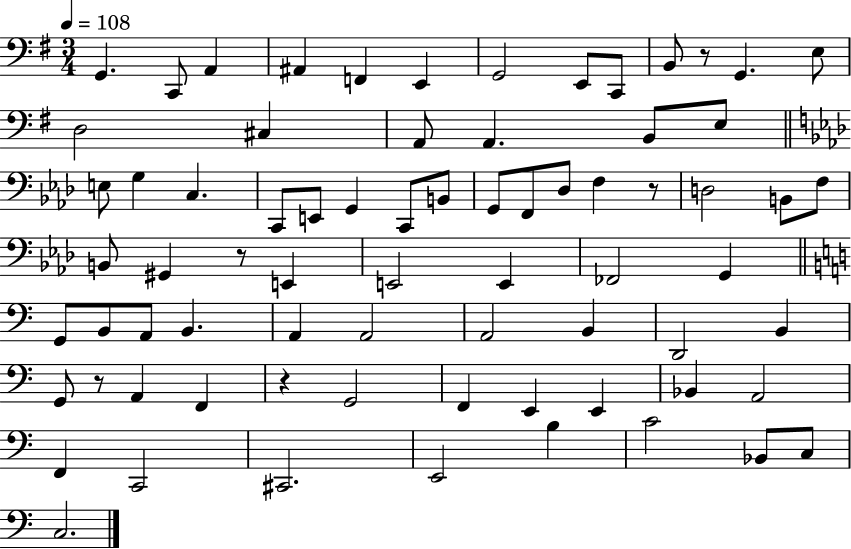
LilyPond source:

{
  \clef bass
  \numericTimeSignature
  \time 3/4
  \key g \major
  \tempo 4 = 108
  g,4. c,8 a,4 | ais,4 f,4 e,4 | g,2 e,8 c,8 | b,8 r8 g,4. e8 | \break d2 cis4 | a,8 a,4. b,8 e8 | \bar "||" \break \key aes \major e8 g4 c4. | c,8 e,8 g,4 c,8 b,8 | g,8 f,8 des8 f4 r8 | d2 b,8 f8 | \break b,8 gis,4 r8 e,4 | e,2 e,4 | fes,2 g,4 | \bar "||" \break \key c \major g,8 b,8 a,8 b,4. | a,4 a,2 | a,2 b,4 | d,2 b,4 | \break g,8 r8 a,4 f,4 | r4 g,2 | f,4 e,4 e,4 | bes,4 a,2 | \break f,4 c,2 | cis,2. | e,2 b4 | c'2 bes,8 c8 | \break c2. | \bar "|."
}